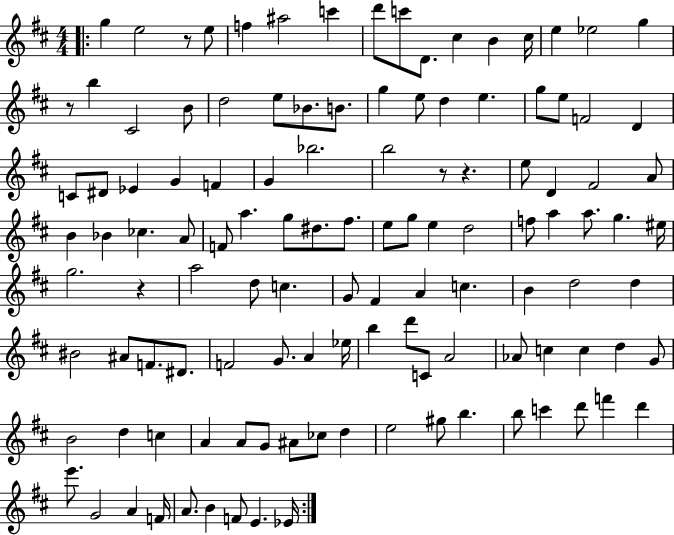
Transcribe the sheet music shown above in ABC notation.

X:1
T:
M:4/4
L:1/8
K:D
|: g2 e4 z e | =f2 ^a4 =c'2 | d' =c' D3/2 ^c2 B2 ^c/2 | e2 _e4 g2 |
z b2 C4 B | d4 e _B3/2 =B3/2 | g2 e d2 e3 | g e =F4 D2 |
=C ^D _E2 G2 =F2 | G2 _b6 | b4 z z3 | e D2 F4 A |
B2 _B2 _c3 A | =F a3 g ^d3/2 ^f3/2 | e g e2 d4 | =f a2 a3/2 g3 ^e/2 |
g6 z2 | a4 d =c3 | G F2 A2 =c3 | B2 d4 d2 |
^B4 ^A =F3/2 ^D3/2 | =F4 G3/2 A2 _e/2 | b2 d' =C A4 | _A =c2 =c2 d2 G |
B4 d2 =c2 | A2 A G ^A _c d2 | e4 ^g b3 | b =c'2 d' =f'2 d'2 |
e'3/2 G4 A2 =F/2 | A3/2 B2 =F E3 _E/2 :|